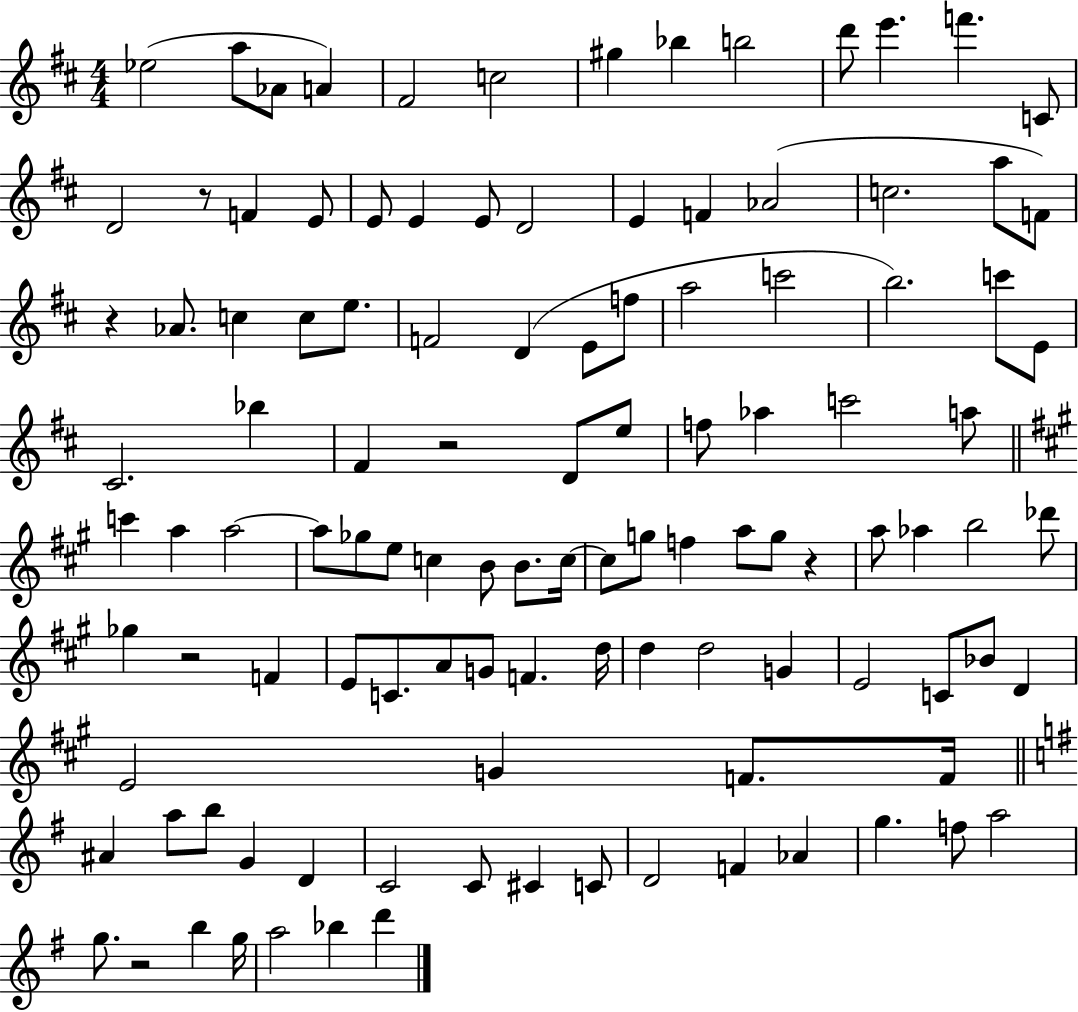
Eb5/h A5/e Ab4/e A4/q F#4/h C5/h G#5/q Bb5/q B5/h D6/e E6/q. F6/q. C4/e D4/h R/e F4/q E4/e E4/e E4/q E4/e D4/h E4/q F4/q Ab4/h C5/h. A5/e F4/e R/q Ab4/e. C5/q C5/e E5/e. F4/h D4/q E4/e F5/e A5/h C6/h B5/h. C6/e E4/e C#4/h. Bb5/q F#4/q R/h D4/e E5/e F5/e Ab5/q C6/h A5/e C6/q A5/q A5/h A5/e Gb5/e E5/e C5/q B4/e B4/e. C5/s C5/e G5/e F5/q A5/e G5/e R/q A5/e Ab5/q B5/h Db6/e Gb5/q R/h F4/q E4/e C4/e. A4/e G4/e F4/q. D5/s D5/q D5/h G4/q E4/h C4/e Bb4/e D4/q E4/h G4/q F4/e. F4/s A#4/q A5/e B5/e G4/q D4/q C4/h C4/e C#4/q C4/e D4/h F4/q Ab4/q G5/q. F5/e A5/h G5/e. R/h B5/q G5/s A5/h Bb5/q D6/q